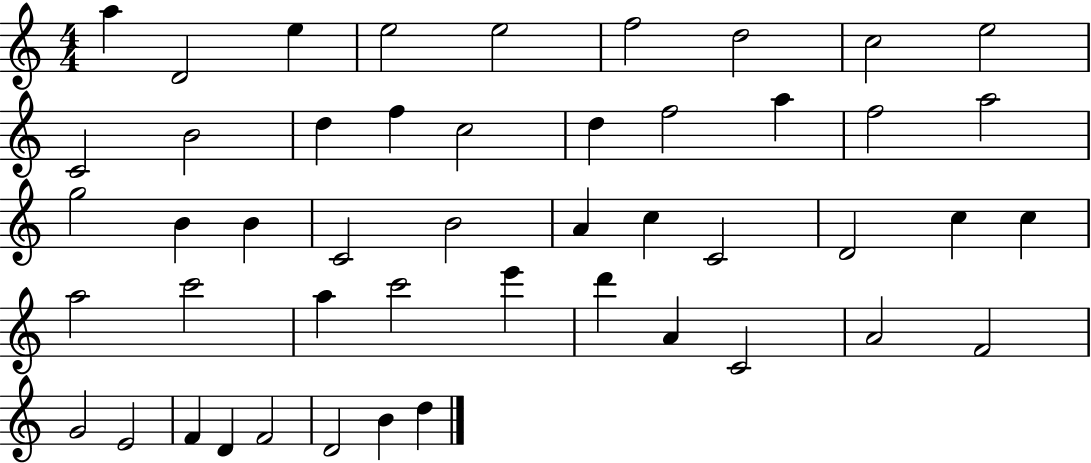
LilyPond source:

{
  \clef treble
  \numericTimeSignature
  \time 4/4
  \key c \major
  a''4 d'2 e''4 | e''2 e''2 | f''2 d''2 | c''2 e''2 | \break c'2 b'2 | d''4 f''4 c''2 | d''4 f''2 a''4 | f''2 a''2 | \break g''2 b'4 b'4 | c'2 b'2 | a'4 c''4 c'2 | d'2 c''4 c''4 | \break a''2 c'''2 | a''4 c'''2 e'''4 | d'''4 a'4 c'2 | a'2 f'2 | \break g'2 e'2 | f'4 d'4 f'2 | d'2 b'4 d''4 | \bar "|."
}